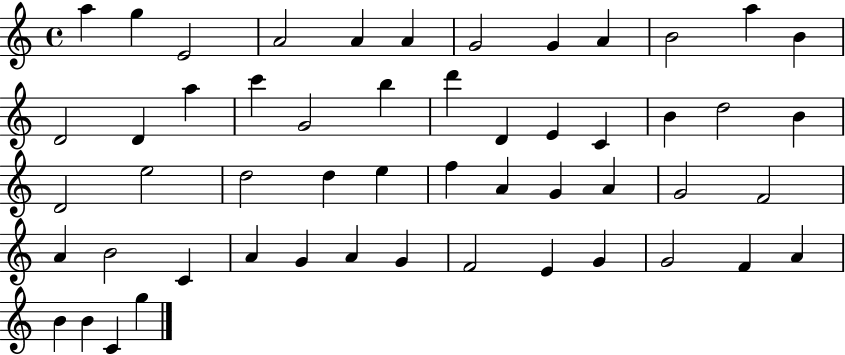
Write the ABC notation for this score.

X:1
T:
M:C
L:1/8
K:C
a2 g2 E4 | A4 A2 A2 | G4 G2 A2 | B4 a2 B2 |
D4 D2 a2 | c'2 G4 b2 | d'2 D2 E2 C2 | B2 d4 B2 |
D4 e4 | d4 d2 e2 | f2 A2 G2 A2 | G4 F4 |
A2 B4 C2 | A2 G2 A2 G2 | F4 E2 G2 | G4 F2 A2 |
B2 B2 C2 g2 |]